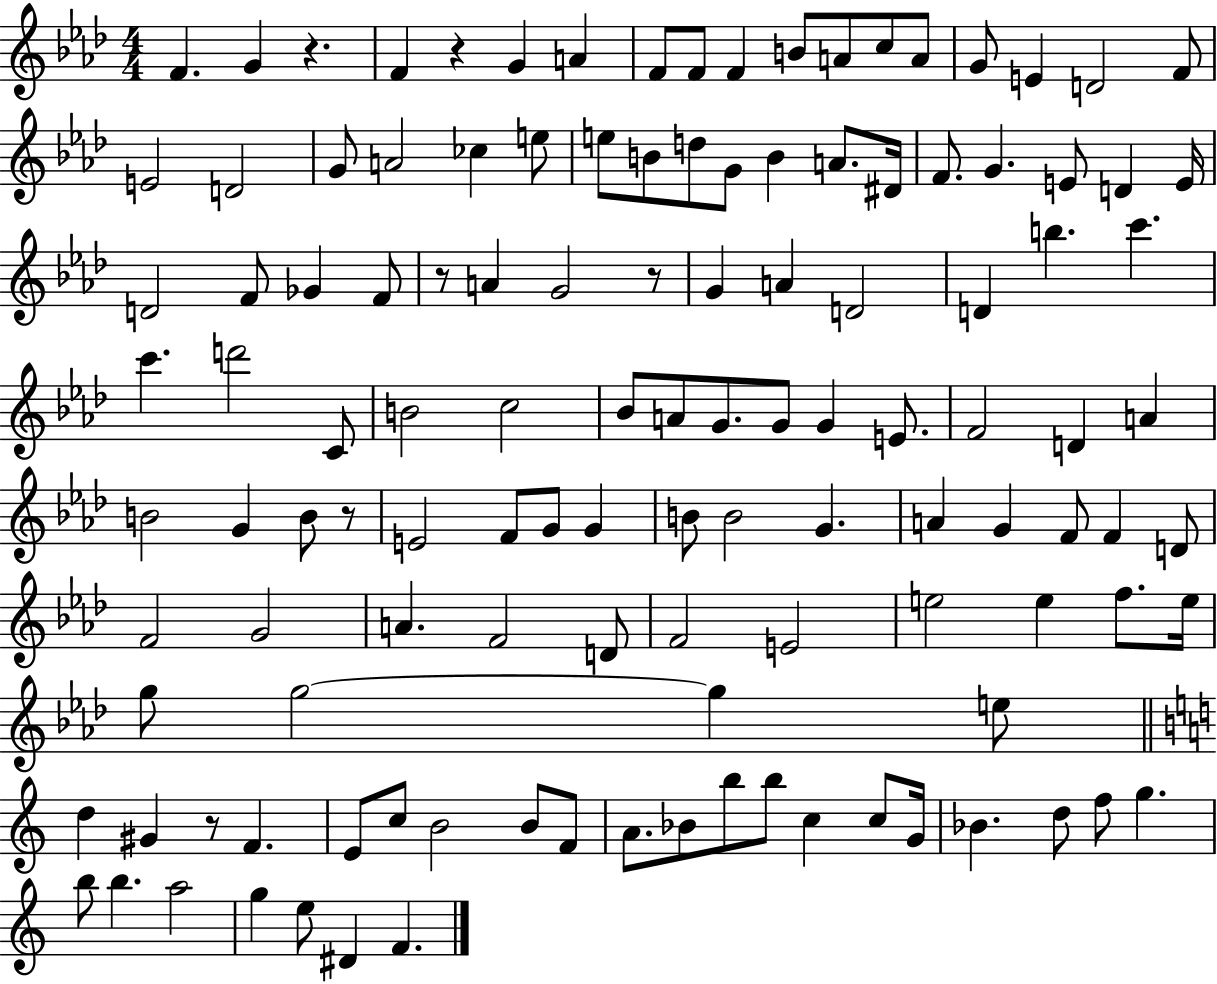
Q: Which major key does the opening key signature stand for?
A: Ab major